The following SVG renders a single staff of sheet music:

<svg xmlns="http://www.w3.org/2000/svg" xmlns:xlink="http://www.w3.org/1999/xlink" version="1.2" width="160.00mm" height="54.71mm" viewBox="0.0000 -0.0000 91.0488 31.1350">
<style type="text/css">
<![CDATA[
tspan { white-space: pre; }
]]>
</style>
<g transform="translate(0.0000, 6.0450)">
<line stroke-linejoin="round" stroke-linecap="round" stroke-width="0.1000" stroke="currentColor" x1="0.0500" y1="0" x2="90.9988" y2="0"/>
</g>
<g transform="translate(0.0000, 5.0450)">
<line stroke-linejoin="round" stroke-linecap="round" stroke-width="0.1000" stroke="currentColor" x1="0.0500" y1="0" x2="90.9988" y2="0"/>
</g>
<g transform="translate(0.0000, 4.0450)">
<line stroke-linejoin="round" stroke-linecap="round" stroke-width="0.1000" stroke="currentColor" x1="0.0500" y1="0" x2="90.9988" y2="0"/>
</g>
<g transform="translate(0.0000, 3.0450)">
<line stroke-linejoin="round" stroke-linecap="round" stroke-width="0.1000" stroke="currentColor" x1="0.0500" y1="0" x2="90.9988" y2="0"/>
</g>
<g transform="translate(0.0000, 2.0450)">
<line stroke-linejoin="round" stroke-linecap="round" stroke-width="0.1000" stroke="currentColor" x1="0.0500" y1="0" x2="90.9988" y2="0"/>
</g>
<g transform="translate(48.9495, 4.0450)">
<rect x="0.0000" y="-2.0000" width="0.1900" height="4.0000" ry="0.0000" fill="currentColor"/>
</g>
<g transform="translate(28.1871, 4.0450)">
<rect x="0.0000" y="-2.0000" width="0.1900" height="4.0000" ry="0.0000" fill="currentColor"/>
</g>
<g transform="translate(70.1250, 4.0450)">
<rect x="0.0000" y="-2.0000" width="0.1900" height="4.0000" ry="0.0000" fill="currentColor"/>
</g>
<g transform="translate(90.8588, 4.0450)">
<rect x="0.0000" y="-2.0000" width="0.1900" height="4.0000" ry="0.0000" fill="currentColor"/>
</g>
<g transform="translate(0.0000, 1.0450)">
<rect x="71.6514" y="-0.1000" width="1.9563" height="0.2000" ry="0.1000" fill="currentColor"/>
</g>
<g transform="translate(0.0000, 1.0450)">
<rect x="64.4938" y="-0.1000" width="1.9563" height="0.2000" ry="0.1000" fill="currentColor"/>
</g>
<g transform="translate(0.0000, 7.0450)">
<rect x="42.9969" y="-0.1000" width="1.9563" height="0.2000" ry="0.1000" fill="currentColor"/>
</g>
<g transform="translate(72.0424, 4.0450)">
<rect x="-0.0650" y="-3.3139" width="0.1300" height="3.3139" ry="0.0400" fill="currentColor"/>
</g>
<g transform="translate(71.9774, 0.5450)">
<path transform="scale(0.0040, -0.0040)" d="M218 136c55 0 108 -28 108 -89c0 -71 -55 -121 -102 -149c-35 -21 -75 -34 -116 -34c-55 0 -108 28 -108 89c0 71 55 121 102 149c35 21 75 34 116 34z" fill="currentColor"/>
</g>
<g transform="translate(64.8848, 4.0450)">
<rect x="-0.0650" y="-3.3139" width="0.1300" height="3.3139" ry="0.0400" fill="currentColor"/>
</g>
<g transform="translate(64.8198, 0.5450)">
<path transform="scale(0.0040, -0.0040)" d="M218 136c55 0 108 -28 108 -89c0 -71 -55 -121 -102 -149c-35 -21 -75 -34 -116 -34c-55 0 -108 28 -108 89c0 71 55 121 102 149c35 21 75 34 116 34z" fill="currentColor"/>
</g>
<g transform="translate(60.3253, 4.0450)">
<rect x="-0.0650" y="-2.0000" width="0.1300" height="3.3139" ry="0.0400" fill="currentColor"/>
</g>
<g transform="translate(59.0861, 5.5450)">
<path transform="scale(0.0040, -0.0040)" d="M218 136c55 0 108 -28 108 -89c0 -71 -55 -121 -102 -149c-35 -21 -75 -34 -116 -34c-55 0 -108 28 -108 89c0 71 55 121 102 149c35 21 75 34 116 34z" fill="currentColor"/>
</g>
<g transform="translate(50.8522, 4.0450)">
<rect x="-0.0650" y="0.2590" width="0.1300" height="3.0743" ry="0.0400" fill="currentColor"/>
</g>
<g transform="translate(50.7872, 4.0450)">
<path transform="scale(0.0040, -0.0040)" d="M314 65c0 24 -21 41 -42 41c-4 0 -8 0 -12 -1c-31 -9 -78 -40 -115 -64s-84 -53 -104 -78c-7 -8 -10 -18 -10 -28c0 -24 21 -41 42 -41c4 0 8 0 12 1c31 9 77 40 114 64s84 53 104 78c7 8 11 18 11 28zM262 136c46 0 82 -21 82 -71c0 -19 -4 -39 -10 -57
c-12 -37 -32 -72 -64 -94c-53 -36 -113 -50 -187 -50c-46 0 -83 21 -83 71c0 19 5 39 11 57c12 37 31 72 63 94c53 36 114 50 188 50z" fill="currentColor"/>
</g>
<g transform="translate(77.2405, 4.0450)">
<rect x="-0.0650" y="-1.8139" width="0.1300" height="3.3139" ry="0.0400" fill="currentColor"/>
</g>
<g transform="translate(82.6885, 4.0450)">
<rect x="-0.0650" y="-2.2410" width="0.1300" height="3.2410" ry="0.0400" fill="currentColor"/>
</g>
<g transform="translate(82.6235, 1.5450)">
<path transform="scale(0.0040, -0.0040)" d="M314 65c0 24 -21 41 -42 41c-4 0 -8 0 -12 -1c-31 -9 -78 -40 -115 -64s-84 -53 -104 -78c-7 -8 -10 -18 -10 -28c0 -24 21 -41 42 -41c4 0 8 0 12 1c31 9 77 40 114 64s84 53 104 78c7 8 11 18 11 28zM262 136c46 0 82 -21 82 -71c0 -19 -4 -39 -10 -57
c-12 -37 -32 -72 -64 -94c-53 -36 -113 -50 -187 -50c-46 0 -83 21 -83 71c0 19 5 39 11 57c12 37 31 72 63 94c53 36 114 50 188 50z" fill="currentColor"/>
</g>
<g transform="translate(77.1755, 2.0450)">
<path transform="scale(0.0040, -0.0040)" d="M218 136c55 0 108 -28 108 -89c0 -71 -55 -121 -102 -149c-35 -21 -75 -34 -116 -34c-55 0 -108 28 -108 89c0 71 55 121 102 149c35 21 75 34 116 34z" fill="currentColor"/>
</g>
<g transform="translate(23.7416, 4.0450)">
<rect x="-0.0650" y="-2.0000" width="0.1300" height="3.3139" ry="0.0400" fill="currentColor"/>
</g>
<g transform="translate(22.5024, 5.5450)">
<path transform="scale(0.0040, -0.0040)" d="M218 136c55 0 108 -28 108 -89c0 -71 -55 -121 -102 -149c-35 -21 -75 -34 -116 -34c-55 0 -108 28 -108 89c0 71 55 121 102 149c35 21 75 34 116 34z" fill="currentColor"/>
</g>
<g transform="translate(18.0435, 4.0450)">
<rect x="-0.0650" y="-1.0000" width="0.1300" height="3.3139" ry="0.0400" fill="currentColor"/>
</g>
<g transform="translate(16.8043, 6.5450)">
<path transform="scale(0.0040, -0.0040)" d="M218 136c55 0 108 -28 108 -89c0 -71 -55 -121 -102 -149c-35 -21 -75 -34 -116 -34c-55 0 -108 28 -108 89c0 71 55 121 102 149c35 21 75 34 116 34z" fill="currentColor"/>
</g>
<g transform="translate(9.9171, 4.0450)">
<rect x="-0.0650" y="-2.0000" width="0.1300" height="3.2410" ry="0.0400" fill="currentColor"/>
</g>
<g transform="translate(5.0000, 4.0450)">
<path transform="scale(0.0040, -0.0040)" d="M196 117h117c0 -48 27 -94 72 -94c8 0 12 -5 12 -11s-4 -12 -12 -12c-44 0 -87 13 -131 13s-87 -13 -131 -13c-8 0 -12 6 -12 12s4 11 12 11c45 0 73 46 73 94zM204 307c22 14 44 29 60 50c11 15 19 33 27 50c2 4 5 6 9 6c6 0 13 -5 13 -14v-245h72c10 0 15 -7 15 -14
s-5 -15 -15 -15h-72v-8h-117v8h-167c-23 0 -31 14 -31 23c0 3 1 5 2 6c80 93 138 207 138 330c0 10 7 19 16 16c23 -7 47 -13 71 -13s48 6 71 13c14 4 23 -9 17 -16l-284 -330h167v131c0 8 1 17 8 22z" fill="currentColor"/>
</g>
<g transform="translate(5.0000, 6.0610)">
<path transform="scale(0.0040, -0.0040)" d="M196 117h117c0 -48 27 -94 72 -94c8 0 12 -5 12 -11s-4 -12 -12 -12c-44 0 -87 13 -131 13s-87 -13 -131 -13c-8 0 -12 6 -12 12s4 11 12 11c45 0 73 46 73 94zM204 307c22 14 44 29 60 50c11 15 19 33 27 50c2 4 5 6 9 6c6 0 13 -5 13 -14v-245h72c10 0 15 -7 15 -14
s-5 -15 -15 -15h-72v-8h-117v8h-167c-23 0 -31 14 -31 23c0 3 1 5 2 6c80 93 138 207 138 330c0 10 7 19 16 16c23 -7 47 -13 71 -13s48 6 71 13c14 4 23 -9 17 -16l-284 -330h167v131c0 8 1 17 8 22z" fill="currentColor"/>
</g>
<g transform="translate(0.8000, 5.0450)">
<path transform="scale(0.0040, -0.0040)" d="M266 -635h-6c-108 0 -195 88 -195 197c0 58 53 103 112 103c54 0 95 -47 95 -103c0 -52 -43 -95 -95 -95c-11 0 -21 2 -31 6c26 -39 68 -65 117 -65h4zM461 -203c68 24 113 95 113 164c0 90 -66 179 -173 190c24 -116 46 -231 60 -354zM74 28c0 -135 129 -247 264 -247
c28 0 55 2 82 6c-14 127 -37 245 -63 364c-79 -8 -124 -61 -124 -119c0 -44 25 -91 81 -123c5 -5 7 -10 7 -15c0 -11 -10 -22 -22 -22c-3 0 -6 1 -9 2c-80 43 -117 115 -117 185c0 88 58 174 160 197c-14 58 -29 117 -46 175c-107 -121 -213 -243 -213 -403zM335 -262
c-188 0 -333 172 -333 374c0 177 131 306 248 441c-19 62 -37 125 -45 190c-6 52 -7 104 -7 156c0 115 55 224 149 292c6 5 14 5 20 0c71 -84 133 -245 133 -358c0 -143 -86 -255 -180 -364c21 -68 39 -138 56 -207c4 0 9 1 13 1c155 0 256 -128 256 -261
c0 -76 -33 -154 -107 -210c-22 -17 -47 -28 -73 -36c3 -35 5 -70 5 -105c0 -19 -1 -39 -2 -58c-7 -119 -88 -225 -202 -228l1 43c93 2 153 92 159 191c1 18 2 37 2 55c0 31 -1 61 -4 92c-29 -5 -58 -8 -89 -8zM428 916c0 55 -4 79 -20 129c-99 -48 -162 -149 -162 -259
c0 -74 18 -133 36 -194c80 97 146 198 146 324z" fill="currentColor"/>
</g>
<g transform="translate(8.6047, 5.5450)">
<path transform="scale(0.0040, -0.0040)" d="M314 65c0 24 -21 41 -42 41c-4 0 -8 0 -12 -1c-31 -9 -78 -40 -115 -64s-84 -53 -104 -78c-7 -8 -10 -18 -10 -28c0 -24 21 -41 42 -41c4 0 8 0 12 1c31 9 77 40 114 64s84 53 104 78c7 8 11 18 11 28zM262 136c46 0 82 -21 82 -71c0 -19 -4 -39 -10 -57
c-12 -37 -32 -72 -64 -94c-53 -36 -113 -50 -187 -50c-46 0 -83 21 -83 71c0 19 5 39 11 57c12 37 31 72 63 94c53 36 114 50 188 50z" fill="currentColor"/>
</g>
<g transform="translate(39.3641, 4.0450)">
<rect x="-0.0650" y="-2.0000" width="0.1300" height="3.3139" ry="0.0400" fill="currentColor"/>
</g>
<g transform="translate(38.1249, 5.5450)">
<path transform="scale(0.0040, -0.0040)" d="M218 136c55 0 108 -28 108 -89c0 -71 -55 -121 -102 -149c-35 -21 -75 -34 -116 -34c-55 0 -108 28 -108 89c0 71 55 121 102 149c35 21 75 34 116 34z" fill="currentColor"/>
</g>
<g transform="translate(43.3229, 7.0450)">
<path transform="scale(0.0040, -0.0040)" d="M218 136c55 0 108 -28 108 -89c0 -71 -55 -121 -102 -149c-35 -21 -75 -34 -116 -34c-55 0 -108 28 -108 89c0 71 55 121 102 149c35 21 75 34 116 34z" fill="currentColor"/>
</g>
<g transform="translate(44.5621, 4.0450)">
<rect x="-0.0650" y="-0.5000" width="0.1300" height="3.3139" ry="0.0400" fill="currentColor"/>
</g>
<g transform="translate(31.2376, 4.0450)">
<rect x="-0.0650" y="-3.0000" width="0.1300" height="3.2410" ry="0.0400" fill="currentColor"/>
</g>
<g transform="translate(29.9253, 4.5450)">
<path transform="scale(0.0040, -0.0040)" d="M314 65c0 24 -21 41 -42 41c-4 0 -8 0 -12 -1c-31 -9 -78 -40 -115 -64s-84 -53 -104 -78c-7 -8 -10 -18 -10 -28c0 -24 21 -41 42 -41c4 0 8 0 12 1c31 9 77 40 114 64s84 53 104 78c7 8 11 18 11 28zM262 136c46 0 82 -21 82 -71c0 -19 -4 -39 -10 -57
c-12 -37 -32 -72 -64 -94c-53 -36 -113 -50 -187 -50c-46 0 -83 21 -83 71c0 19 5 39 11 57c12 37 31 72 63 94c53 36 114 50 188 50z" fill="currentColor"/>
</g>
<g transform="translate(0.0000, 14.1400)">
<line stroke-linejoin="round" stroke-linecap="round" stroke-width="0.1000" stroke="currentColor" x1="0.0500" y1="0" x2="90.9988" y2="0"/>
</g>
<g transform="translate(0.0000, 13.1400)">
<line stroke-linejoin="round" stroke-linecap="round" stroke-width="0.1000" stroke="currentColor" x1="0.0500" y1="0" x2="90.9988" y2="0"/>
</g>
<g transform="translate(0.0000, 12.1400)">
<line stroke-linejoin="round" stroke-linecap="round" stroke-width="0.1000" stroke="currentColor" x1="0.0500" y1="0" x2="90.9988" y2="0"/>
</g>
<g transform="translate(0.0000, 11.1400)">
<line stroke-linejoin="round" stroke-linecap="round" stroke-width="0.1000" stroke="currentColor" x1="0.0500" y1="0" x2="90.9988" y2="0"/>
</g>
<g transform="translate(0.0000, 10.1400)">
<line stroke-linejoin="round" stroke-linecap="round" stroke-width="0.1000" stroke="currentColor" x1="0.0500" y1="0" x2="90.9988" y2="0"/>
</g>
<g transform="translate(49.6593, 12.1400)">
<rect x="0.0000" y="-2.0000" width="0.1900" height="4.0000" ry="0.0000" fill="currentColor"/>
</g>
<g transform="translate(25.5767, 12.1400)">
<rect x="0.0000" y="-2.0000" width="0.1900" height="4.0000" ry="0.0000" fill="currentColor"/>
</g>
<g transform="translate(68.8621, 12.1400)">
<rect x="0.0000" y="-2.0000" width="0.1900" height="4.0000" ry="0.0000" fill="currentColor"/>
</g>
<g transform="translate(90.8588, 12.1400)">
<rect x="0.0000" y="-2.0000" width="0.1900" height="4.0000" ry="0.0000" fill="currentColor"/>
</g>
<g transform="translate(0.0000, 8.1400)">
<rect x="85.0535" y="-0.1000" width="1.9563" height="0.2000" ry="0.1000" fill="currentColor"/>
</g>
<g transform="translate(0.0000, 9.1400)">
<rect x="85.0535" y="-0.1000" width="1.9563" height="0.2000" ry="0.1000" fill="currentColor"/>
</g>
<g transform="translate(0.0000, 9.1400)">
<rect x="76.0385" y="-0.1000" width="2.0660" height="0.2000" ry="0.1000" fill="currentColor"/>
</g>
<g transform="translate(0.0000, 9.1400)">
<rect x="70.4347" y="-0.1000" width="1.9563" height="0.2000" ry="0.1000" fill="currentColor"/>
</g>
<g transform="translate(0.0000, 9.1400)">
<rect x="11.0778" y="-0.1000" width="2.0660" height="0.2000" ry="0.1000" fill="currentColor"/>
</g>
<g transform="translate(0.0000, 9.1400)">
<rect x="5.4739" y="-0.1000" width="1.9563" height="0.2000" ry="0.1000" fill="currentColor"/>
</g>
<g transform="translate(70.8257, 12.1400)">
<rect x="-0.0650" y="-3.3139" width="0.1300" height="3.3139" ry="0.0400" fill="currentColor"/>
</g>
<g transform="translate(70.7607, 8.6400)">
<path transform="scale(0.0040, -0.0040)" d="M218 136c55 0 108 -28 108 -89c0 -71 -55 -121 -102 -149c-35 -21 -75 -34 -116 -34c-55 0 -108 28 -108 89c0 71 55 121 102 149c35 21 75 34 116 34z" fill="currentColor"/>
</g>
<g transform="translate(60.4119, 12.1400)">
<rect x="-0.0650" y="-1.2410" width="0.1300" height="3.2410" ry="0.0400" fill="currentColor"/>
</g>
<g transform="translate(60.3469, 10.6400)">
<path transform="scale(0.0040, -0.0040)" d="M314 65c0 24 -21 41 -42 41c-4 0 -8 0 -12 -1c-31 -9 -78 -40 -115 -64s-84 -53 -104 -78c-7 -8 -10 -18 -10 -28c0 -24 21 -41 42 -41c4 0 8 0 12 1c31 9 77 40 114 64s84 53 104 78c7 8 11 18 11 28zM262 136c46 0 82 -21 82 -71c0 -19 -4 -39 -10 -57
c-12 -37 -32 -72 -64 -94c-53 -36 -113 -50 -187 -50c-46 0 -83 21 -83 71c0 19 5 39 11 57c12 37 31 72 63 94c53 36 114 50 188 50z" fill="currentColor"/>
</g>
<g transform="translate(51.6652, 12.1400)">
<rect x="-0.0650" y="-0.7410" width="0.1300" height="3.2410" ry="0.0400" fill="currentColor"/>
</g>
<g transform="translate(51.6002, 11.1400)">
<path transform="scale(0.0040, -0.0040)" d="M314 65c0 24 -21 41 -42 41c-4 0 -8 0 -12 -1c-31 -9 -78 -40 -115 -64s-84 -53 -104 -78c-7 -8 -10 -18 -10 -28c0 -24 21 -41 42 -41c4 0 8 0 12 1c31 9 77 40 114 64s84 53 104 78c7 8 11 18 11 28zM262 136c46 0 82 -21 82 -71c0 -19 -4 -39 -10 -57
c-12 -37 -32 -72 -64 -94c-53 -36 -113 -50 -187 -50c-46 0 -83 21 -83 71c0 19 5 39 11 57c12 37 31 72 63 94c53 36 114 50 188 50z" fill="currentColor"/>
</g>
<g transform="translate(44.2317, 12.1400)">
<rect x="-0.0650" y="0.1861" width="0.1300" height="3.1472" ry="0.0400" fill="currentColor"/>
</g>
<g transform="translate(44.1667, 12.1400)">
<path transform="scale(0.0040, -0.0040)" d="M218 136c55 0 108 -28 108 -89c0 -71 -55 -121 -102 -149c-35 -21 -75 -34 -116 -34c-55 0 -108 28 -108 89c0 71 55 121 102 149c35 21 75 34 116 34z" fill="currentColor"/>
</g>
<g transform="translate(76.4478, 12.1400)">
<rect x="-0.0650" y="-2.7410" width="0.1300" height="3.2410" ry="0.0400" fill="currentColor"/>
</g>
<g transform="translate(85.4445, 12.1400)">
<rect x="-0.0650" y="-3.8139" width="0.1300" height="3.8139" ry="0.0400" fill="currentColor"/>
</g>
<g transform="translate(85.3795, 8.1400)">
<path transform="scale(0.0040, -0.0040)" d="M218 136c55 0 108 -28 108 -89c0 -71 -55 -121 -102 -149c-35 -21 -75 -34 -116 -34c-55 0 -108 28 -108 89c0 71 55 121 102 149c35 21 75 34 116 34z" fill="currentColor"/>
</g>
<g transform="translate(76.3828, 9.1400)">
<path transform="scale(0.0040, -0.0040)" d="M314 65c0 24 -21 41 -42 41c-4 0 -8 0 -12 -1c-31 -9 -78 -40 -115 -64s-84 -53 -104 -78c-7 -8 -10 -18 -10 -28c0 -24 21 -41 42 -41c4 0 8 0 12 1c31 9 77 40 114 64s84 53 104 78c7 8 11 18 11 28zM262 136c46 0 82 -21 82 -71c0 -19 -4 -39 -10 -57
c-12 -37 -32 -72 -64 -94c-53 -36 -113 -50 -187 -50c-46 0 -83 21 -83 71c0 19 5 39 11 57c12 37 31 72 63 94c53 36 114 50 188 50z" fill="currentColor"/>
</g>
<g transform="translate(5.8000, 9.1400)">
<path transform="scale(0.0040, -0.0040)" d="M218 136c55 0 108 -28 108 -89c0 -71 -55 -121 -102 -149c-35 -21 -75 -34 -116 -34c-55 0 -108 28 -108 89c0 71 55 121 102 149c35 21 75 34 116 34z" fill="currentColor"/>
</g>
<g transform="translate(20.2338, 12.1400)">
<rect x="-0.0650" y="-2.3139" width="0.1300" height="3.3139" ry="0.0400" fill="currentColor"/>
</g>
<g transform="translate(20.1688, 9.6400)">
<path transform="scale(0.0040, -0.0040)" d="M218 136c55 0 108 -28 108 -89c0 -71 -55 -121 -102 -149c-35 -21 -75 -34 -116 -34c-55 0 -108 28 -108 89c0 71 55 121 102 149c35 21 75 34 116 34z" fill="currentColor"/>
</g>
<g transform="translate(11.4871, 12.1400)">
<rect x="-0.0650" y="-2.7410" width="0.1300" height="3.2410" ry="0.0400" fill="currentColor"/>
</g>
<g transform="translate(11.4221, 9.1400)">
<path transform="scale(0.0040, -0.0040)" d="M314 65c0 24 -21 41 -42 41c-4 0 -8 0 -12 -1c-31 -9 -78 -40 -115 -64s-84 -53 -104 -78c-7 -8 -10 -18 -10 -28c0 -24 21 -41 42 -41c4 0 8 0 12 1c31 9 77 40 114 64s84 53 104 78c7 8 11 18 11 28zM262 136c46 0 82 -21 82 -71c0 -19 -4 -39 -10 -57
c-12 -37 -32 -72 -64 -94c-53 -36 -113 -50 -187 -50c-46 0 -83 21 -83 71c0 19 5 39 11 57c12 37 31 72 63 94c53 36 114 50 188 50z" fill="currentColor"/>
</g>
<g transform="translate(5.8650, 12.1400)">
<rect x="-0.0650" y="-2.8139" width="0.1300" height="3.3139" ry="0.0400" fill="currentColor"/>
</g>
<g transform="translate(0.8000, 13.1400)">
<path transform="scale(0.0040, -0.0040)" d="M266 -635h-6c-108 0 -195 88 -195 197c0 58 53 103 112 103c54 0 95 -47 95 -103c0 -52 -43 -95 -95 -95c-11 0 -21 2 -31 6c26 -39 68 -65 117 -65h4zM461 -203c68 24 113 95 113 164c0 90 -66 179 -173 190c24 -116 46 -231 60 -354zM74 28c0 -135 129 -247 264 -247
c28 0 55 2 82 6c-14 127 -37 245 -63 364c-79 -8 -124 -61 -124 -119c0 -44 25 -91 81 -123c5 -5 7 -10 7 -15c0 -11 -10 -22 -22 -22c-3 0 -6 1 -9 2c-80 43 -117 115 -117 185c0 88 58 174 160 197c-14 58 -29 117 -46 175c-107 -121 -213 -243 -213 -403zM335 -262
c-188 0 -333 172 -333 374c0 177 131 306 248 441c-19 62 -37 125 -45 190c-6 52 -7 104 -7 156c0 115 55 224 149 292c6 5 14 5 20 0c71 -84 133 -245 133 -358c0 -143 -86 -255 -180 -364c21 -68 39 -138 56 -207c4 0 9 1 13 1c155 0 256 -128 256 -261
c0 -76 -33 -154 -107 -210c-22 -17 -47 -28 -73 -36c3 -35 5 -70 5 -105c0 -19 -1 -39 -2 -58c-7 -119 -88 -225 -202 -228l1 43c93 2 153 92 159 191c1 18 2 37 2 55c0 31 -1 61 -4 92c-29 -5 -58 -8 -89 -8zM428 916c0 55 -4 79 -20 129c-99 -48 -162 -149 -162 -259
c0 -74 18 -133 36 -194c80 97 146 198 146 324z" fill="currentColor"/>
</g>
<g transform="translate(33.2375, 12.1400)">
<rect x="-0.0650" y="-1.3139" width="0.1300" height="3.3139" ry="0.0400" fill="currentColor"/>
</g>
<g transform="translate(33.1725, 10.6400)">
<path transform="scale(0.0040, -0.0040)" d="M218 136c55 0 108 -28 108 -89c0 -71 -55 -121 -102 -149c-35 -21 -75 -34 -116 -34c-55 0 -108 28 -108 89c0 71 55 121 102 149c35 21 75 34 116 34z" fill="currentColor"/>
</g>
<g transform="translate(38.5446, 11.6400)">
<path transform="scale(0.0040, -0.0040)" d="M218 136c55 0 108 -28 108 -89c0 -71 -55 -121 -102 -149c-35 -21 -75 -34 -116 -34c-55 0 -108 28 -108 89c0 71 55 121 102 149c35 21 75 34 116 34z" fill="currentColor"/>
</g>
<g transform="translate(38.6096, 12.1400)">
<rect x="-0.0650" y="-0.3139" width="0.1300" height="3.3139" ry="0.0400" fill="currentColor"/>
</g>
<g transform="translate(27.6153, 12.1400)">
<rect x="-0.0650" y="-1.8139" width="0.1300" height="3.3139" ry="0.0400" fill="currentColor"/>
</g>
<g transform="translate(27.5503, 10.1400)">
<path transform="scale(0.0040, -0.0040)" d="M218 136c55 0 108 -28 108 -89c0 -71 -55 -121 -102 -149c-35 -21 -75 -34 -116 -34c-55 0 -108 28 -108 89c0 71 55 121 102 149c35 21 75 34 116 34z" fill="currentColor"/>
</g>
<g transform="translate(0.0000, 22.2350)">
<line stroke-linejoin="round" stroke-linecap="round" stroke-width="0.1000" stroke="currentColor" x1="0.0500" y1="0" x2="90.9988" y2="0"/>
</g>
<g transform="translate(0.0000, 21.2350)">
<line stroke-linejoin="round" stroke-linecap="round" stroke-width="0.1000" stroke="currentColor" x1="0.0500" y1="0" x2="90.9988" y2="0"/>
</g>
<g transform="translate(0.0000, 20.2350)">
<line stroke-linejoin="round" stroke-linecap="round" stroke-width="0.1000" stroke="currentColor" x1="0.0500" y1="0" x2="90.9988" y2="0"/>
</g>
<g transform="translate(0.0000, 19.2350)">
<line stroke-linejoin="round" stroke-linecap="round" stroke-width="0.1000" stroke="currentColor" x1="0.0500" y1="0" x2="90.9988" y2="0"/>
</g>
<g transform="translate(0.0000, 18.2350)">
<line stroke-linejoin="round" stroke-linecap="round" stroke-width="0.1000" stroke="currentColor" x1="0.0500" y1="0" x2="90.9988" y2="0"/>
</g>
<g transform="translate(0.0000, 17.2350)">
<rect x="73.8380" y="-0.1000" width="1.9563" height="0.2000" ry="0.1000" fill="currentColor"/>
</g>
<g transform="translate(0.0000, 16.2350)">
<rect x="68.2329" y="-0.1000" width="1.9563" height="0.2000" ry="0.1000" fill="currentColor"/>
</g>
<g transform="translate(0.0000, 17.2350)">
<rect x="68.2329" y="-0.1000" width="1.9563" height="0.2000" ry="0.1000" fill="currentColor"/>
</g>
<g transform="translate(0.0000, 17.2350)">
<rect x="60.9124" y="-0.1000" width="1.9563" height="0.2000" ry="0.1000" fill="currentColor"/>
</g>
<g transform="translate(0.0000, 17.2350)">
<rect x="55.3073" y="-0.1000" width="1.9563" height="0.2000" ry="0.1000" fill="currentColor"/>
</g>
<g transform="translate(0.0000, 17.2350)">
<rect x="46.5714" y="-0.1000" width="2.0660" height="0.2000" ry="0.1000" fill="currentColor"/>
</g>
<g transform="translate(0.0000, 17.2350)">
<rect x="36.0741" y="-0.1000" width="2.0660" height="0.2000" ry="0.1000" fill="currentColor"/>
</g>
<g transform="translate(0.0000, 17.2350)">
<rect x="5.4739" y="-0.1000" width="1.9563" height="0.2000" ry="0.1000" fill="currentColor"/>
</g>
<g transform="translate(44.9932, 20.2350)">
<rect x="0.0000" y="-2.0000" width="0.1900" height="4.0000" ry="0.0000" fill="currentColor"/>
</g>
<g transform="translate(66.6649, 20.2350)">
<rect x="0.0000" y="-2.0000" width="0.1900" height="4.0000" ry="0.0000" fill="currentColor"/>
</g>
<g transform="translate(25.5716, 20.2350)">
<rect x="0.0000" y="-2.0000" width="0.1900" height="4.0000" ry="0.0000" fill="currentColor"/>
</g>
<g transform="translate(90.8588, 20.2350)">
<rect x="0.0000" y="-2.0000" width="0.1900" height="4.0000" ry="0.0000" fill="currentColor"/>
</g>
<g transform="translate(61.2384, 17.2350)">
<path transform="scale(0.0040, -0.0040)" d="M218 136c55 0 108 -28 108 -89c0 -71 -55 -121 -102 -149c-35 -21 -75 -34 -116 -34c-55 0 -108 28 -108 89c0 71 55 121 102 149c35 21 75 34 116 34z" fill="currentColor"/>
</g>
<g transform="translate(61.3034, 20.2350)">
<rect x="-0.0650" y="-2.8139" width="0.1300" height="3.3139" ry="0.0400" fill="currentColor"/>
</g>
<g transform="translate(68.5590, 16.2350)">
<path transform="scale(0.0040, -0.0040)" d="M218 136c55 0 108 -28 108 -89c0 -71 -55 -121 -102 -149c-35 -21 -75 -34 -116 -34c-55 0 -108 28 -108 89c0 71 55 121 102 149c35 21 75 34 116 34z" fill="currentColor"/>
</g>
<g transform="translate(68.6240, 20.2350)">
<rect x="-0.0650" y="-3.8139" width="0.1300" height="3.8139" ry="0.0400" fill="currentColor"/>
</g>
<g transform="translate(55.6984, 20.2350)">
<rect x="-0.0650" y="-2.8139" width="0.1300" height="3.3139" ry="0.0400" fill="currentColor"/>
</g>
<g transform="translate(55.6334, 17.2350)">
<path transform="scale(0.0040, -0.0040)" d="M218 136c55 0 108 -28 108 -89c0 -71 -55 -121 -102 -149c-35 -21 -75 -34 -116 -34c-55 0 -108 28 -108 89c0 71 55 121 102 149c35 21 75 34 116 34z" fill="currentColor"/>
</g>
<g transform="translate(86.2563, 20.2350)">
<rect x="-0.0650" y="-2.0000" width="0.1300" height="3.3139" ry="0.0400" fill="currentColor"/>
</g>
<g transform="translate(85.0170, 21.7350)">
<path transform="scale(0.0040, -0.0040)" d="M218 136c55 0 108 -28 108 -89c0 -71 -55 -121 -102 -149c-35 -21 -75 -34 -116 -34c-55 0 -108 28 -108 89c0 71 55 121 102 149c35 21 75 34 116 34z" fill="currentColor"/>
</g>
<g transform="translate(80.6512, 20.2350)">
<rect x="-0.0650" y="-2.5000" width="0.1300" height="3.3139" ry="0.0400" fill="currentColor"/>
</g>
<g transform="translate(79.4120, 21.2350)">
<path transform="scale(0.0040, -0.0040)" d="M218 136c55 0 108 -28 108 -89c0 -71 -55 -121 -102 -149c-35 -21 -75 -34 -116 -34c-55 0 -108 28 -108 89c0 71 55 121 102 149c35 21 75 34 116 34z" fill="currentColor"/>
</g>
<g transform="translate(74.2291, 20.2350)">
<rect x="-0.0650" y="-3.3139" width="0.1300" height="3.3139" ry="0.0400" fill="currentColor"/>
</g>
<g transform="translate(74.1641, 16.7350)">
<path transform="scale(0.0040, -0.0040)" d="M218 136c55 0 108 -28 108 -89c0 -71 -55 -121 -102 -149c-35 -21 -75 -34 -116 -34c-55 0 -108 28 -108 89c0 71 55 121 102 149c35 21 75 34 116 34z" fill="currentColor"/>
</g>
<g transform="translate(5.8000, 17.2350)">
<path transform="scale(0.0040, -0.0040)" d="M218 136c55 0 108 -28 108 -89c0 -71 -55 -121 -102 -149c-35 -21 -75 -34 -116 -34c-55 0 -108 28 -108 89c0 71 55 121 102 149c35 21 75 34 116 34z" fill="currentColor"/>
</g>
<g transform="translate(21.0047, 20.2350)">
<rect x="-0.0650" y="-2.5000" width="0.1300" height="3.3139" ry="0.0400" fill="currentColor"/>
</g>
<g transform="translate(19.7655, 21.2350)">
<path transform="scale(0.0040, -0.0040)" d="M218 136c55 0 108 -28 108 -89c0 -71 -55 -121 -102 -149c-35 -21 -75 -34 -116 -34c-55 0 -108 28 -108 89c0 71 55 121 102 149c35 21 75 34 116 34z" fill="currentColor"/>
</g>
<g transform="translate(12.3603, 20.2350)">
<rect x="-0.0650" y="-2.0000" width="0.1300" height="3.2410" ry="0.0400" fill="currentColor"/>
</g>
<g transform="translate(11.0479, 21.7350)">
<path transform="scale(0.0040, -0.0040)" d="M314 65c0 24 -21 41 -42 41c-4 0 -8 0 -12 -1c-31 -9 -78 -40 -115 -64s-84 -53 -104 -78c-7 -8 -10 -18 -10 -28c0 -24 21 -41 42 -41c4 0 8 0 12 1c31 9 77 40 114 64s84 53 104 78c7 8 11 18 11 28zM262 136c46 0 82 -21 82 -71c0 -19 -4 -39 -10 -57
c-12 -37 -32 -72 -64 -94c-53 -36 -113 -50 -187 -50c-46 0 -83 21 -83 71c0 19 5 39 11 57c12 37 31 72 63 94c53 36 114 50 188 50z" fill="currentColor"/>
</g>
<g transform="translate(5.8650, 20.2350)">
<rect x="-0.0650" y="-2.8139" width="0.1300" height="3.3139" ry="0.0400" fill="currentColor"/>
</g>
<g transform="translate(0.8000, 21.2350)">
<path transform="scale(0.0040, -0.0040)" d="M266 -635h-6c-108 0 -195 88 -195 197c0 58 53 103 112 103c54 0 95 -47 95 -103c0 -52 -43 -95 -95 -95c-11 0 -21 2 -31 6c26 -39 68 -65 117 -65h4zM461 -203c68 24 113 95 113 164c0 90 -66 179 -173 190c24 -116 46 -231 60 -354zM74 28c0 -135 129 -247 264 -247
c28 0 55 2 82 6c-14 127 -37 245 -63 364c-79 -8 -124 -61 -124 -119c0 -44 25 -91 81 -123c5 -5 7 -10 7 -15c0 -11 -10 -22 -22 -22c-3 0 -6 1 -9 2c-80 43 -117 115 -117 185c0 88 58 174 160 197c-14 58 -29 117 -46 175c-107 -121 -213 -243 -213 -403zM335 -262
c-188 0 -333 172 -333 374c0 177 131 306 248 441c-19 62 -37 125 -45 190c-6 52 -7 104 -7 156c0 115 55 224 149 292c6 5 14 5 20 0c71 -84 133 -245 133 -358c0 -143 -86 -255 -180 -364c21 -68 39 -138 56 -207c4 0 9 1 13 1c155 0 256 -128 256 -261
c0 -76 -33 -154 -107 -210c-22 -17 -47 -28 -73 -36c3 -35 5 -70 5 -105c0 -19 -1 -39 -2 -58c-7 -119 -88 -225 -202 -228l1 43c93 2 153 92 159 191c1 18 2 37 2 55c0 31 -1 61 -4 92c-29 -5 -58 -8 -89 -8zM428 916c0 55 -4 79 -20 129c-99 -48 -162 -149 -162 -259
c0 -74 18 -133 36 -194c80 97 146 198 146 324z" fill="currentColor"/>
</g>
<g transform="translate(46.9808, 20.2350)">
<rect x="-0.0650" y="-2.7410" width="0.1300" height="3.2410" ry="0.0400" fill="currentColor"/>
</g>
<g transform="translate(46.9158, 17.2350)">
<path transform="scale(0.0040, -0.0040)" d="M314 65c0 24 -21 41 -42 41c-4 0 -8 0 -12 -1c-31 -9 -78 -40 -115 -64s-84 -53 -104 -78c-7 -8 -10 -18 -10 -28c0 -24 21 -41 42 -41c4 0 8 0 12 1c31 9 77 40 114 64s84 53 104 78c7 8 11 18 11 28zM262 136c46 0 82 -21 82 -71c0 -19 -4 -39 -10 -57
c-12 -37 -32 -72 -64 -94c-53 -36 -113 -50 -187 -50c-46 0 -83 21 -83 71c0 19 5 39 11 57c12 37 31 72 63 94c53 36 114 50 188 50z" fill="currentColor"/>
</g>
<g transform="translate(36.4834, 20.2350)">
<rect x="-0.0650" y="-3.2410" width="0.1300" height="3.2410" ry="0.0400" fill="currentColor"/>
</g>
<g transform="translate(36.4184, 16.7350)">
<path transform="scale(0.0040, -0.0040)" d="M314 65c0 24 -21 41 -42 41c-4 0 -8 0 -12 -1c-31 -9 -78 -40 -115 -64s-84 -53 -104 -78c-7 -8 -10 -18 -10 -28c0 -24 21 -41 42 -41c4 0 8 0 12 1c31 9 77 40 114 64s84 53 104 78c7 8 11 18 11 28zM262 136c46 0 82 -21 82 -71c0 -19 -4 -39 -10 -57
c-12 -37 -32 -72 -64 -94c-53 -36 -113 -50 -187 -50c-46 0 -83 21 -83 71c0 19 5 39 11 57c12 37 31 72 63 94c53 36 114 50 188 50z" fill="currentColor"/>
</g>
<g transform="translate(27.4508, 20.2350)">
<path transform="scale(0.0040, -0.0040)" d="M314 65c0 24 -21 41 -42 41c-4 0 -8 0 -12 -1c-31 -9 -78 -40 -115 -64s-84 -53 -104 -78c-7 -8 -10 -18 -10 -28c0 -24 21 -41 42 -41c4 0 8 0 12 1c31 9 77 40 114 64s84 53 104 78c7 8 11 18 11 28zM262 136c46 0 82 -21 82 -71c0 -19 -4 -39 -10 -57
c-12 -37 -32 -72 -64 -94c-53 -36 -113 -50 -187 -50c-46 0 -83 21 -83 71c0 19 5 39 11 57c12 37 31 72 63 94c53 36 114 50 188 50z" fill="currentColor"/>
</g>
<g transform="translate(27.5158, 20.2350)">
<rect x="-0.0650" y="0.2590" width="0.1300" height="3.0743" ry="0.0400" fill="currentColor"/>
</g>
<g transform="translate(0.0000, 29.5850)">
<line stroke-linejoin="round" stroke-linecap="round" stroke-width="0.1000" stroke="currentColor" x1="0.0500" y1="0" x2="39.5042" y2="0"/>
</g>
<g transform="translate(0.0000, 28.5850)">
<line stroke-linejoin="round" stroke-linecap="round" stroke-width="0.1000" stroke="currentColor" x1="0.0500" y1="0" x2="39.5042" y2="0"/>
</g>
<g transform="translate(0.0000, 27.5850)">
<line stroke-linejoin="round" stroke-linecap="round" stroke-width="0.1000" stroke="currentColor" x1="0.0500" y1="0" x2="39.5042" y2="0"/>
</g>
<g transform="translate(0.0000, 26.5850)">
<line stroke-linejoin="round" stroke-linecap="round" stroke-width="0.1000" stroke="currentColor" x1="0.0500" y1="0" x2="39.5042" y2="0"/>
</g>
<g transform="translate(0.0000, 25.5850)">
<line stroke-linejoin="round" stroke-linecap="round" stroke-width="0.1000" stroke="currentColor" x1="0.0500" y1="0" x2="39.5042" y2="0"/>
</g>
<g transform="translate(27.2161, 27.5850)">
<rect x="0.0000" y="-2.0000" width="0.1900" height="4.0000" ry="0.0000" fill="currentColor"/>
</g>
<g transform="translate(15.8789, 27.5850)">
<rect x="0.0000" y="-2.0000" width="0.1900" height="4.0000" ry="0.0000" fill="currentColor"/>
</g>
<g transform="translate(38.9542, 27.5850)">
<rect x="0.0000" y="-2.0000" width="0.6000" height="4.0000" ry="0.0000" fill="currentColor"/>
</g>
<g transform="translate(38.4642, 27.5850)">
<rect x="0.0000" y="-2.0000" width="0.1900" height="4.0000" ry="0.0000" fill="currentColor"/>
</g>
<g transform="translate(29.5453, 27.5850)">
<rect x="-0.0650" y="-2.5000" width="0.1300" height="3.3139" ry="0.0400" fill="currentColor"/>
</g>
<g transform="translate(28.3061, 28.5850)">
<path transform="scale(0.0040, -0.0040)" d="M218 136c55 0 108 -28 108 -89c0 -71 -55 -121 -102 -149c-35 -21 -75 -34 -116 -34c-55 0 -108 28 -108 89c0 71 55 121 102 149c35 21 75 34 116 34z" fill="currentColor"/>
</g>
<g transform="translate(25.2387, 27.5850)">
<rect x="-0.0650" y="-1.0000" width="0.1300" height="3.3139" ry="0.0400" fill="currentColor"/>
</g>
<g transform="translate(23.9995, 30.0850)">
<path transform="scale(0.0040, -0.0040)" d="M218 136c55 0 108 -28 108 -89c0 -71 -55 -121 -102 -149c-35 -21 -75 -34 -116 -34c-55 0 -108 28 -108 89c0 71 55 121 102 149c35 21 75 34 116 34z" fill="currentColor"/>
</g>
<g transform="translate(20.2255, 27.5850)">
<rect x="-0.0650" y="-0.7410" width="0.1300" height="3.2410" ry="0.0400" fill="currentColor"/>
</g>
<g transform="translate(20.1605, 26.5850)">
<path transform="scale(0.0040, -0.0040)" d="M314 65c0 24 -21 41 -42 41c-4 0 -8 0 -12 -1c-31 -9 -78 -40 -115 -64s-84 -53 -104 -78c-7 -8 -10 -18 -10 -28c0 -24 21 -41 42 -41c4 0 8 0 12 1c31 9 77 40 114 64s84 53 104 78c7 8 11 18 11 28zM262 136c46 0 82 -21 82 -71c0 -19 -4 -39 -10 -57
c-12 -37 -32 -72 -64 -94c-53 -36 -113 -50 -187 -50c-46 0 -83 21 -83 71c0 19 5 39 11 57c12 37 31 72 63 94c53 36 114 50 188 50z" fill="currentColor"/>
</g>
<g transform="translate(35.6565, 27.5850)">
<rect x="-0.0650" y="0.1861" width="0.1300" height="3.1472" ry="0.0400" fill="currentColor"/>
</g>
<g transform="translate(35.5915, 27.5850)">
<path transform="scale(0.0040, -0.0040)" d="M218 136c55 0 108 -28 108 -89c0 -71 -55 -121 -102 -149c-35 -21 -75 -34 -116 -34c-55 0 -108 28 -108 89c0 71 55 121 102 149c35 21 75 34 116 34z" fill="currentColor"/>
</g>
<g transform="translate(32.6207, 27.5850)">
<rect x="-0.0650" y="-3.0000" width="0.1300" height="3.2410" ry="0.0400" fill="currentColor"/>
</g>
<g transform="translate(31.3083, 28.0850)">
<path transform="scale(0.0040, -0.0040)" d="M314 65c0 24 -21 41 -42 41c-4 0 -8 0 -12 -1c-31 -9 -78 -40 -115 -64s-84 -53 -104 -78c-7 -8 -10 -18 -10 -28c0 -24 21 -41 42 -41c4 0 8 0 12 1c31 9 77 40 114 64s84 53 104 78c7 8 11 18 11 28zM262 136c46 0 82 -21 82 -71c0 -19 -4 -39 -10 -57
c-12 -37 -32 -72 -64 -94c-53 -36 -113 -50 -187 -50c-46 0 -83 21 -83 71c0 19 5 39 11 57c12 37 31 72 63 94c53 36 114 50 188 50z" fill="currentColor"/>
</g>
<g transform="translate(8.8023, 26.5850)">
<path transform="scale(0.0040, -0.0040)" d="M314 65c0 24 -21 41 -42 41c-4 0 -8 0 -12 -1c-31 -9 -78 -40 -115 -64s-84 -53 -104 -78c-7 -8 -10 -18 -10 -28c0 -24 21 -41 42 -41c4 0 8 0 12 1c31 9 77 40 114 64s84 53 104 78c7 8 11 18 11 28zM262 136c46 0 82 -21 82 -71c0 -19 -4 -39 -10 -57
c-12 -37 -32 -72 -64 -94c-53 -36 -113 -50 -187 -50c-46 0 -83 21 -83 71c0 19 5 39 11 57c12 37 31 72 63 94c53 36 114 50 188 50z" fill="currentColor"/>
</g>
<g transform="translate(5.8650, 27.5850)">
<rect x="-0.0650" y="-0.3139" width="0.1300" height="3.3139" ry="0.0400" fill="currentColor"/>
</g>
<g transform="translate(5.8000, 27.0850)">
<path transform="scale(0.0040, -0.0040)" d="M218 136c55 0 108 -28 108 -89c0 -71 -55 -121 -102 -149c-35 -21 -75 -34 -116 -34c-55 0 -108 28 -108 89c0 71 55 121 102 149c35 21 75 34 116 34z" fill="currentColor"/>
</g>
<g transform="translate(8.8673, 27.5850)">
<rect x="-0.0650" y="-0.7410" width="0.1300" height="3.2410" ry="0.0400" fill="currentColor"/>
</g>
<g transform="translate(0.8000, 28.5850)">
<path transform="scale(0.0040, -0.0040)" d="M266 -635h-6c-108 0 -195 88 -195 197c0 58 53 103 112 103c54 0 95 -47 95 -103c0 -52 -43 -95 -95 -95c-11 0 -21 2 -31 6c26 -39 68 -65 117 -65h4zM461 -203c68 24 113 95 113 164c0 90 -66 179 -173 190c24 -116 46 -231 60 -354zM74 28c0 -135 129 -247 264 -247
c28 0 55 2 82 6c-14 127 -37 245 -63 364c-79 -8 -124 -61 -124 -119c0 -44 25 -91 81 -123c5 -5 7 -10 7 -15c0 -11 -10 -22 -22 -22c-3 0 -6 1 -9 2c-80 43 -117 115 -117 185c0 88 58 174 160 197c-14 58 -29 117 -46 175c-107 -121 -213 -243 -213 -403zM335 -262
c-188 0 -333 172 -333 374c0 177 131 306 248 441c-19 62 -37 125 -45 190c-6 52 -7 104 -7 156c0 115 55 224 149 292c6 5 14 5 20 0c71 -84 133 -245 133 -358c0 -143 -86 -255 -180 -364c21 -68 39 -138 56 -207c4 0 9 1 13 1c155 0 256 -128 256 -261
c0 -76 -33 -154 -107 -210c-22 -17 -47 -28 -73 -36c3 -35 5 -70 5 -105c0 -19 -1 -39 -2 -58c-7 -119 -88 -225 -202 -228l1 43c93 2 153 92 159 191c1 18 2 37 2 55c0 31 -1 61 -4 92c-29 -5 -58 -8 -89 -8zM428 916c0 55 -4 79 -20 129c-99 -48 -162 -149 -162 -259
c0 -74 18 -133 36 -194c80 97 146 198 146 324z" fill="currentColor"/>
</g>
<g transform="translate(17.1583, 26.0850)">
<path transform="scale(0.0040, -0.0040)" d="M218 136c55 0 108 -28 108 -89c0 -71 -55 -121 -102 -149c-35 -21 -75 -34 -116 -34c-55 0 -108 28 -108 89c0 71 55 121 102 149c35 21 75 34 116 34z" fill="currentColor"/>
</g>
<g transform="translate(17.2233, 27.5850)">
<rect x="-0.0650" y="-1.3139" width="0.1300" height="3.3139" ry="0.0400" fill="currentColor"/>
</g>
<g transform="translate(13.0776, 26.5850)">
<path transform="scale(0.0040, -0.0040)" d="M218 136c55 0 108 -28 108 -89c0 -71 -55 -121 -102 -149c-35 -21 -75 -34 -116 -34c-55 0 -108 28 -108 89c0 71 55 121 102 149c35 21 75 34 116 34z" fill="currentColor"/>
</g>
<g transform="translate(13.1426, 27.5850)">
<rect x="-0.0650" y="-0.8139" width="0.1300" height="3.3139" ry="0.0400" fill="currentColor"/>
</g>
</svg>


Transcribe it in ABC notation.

X:1
T:
M:4/4
L:1/8
K:C
F4 D2 F2 | A4 F2 C2 | B4 F2 b2 | b2 f2 g4 |
a2 a4 g2 | f2 e2 c2 B2 | d4 e4 | b2 a4 c'2 |
a2 F4 G2 | B4 b4 | a4 a2 a2 | c'2 b2 G2 F2 |
c2 d4 d2 | e2 d4 D2 | G2 A4 B2 |]